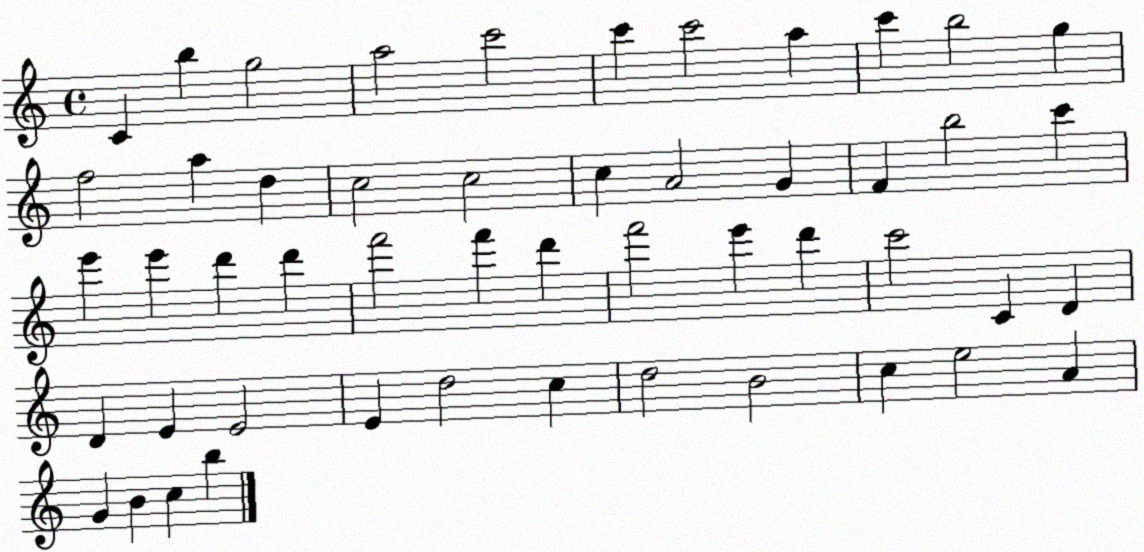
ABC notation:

X:1
T:
M:C
L:1/8
K:C
C2 b2 g4 | a4 c'4 | c'2 c'4 a2 | c'2 b4 g2 |
f4 a2 d2 | c4 c4 | c2 A4 G2 | F2 b4 c'2 |
e'2 e'2 d'2 d'2 | f'4 f'2 d'2 | f'4 e'2 d'2 | c'4 C2 D2 |
D2 E2 E4 | E2 d4 c2 | d4 B4 | c2 e4 A2 |
G2 B2 c2 b2 |]